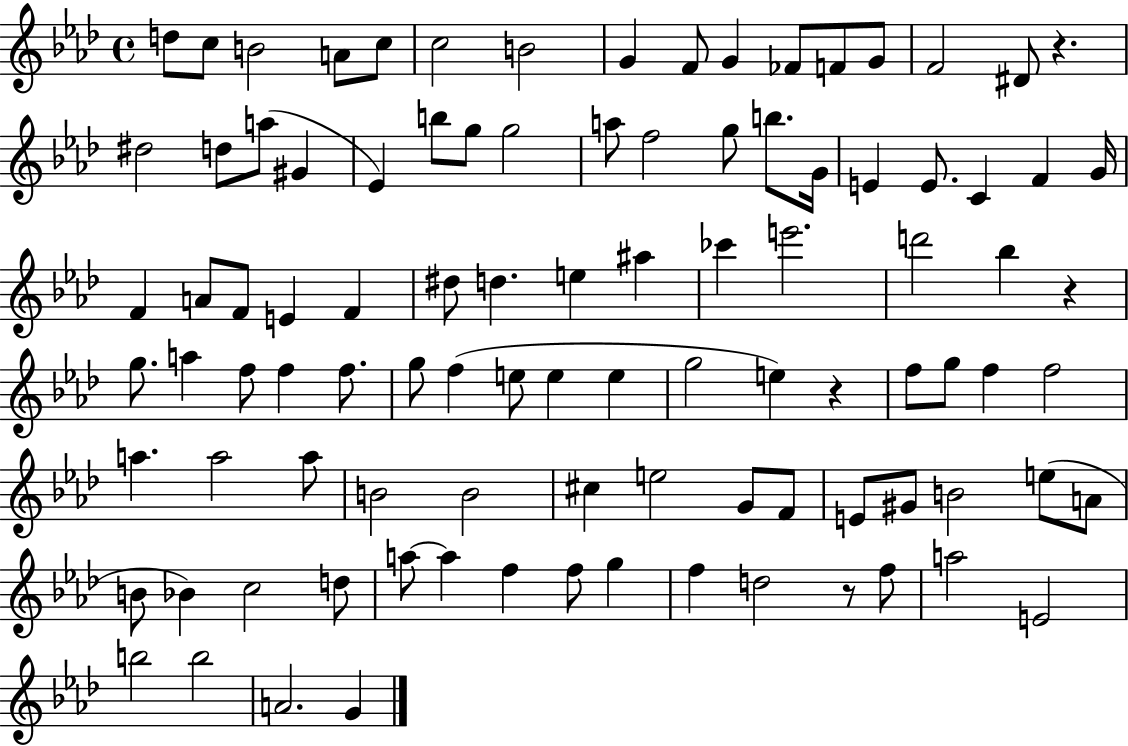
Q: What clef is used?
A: treble